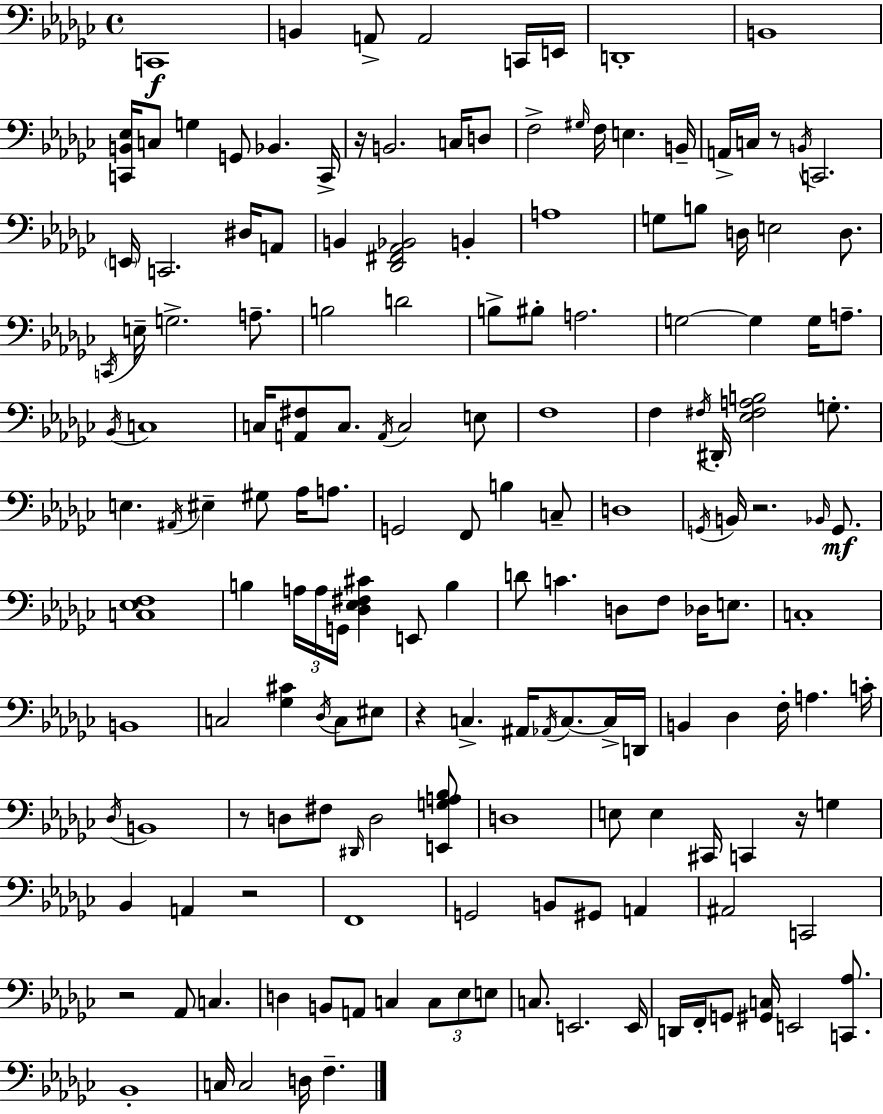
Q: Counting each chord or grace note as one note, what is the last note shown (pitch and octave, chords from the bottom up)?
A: F3